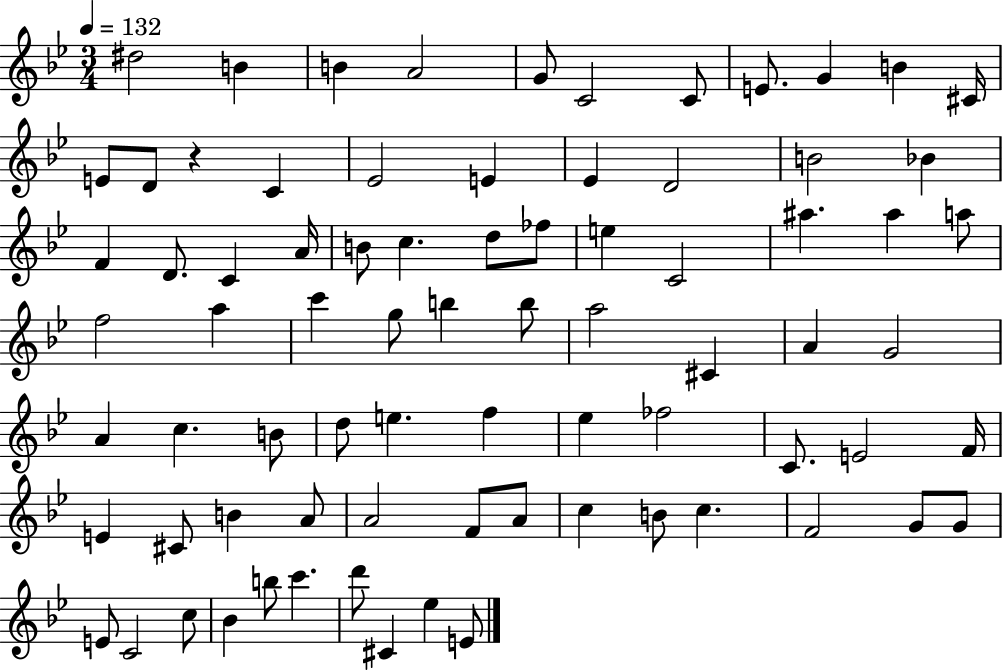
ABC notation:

X:1
T:
M:3/4
L:1/8
Q:1/4=132
K:Bb
^d4 =B2 | =B2 A4 | G C4 C | =E3/2 G2 =B2 ^C/2 |
=E D z2 C2 | E4 =E2 | E2 D4 | =B4 _B2 |
F2 D3/2 C2 A/2 | =B c3 d _f | =e2 C4 | ^a3 ^a2 =a |
f4 a2 | c'2 g =b2 =b | a4 ^C2 | A2 G4 |
A2 c3 =B | d =e3 f2 | e2 _f4 | C3/2 =E4 F/2 |
=E2 ^C =B2 A | A4 F A | c2 =B c3 | F4 G G |
=E C4 c | B2 =b c'3 | d' ^C2 e2 =E |]